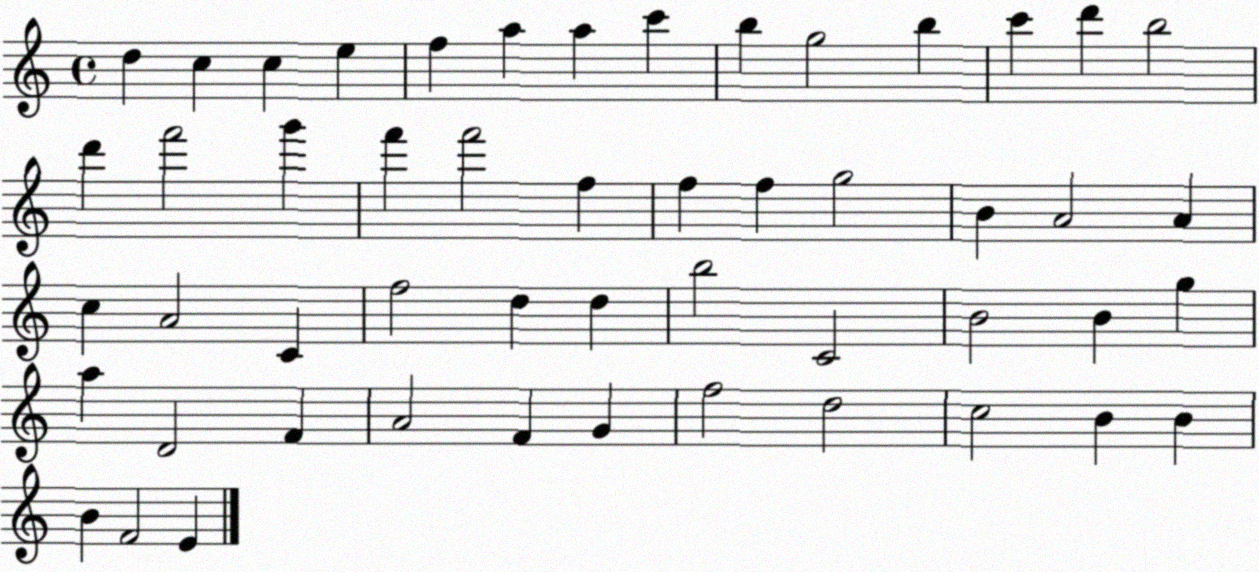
X:1
T:
M:C
L:1/8
K:C
d2 c2 c2 e2 | f2 a2 a2 c'2 | b2 g4 b2 | c'2 d'2 b4 |
d'2 f'4 g'2 | f'2 f'4 f2 | f2 f2 g4 | B2 A4 A2 |
c2 A4 C2 | f4 d2 d2 | b4 C4 | B4 B2 g2 |
a2 D4 F2 | A4 F2 G2 | f4 d4 | c4 B2 B2 |
B2 F4 E2 |]